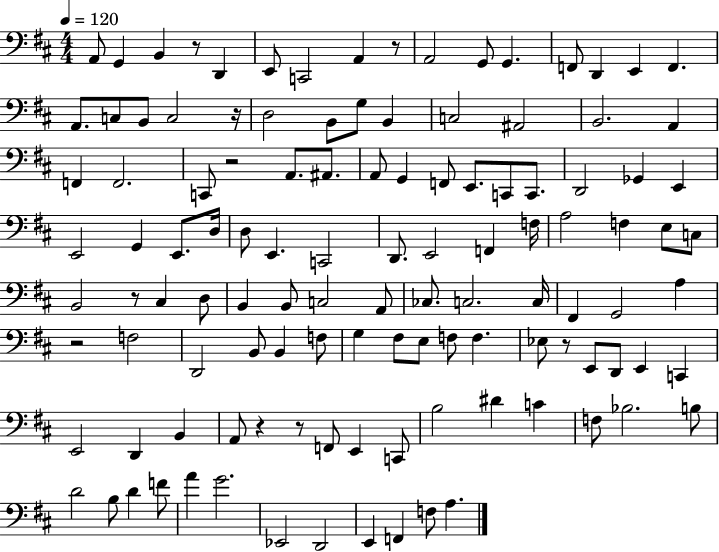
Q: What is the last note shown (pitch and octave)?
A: A3